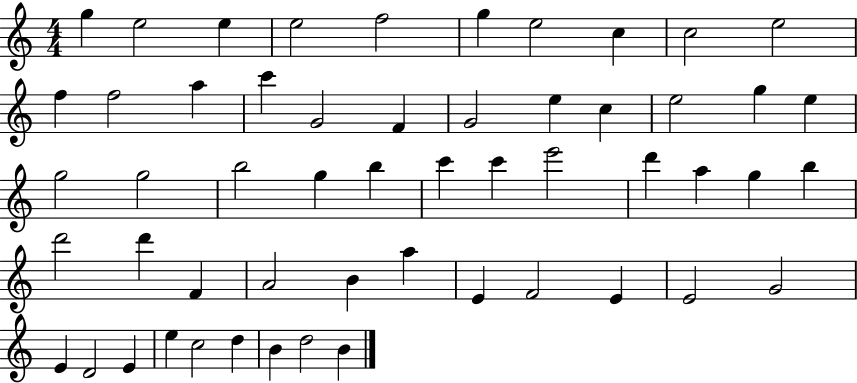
{
  \clef treble
  \numericTimeSignature
  \time 4/4
  \key c \major
  g''4 e''2 e''4 | e''2 f''2 | g''4 e''2 c''4 | c''2 e''2 | \break f''4 f''2 a''4 | c'''4 g'2 f'4 | g'2 e''4 c''4 | e''2 g''4 e''4 | \break g''2 g''2 | b''2 g''4 b''4 | c'''4 c'''4 e'''2 | d'''4 a''4 g''4 b''4 | \break d'''2 d'''4 f'4 | a'2 b'4 a''4 | e'4 f'2 e'4 | e'2 g'2 | \break e'4 d'2 e'4 | e''4 c''2 d''4 | b'4 d''2 b'4 | \bar "|."
}